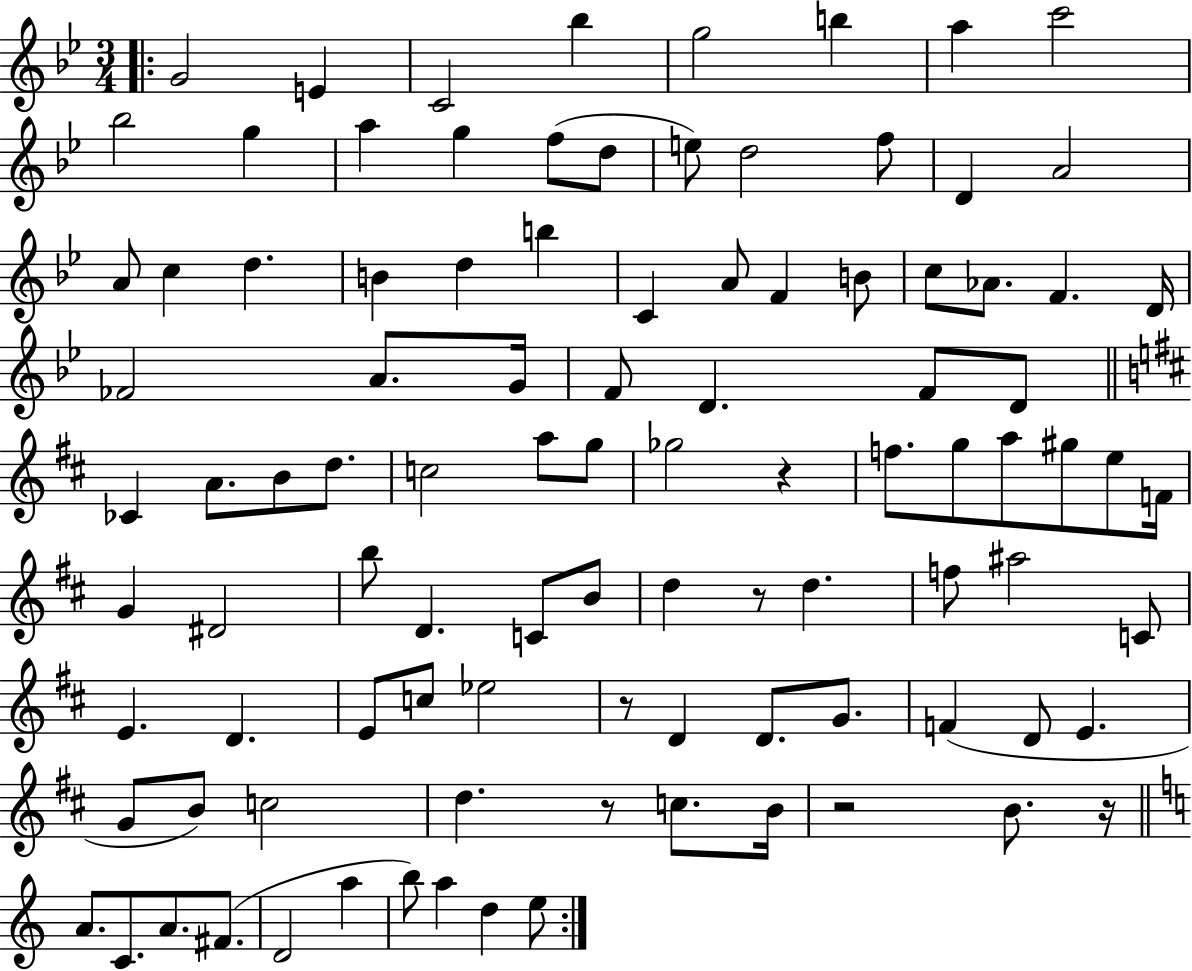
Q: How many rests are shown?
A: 6